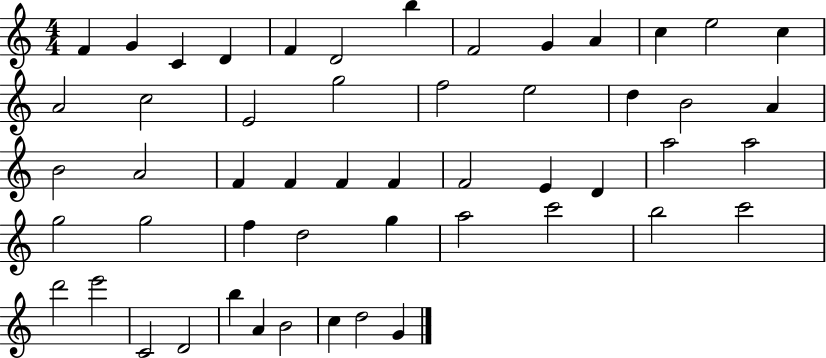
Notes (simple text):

F4/q G4/q C4/q D4/q F4/q D4/h B5/q F4/h G4/q A4/q C5/q E5/h C5/q A4/h C5/h E4/h G5/h F5/h E5/h D5/q B4/h A4/q B4/h A4/h F4/q F4/q F4/q F4/q F4/h E4/q D4/q A5/h A5/h G5/h G5/h F5/q D5/h G5/q A5/h C6/h B5/h C6/h D6/h E6/h C4/h D4/h B5/q A4/q B4/h C5/q D5/h G4/q